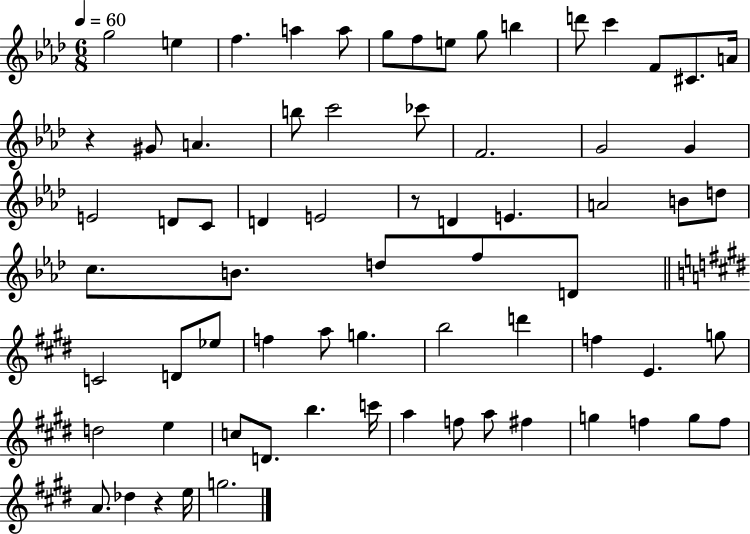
{
  \clef treble
  \numericTimeSignature
  \time 6/8
  \key aes \major
  \tempo 4 = 60
  g''2 e''4 | f''4. a''4 a''8 | g''8 f''8 e''8 g''8 b''4 | d'''8 c'''4 f'8 cis'8. a'16 | \break r4 gis'8 a'4. | b''8 c'''2 ces'''8 | f'2. | g'2 g'4 | \break e'2 d'8 c'8 | d'4 e'2 | r8 d'4 e'4. | a'2 b'8 d''8 | \break c''8. b'8. d''8 f''8 d'8 | \bar "||" \break \key e \major c'2 d'8 ees''8 | f''4 a''8 g''4. | b''2 d'''4 | f''4 e'4. g''8 | \break d''2 e''4 | c''8 d'8. b''4. c'''16 | a''4 f''8 a''8 fis''4 | g''4 f''4 g''8 f''8 | \break a'8. des''4 r4 e''16 | g''2. | \bar "|."
}